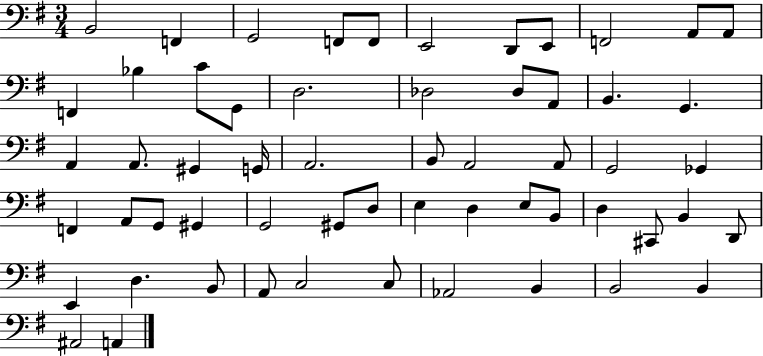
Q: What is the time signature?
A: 3/4